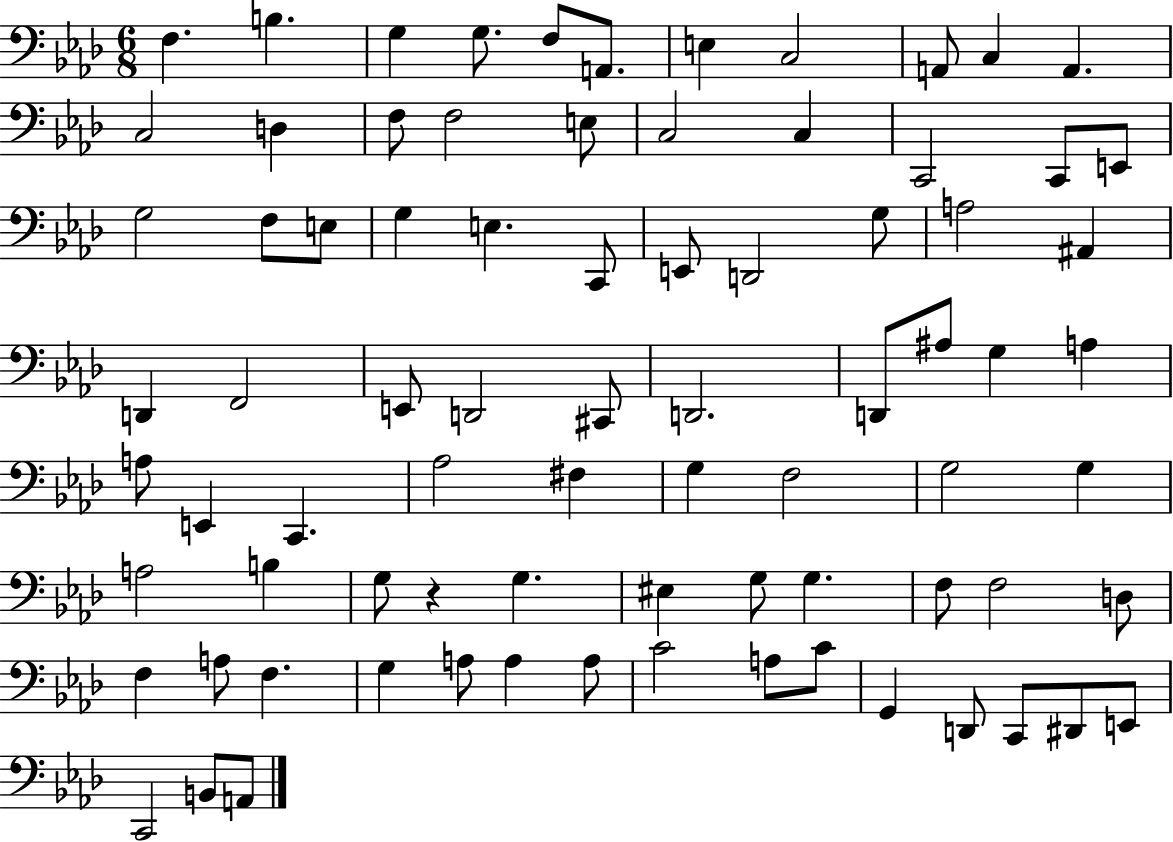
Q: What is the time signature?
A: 6/8